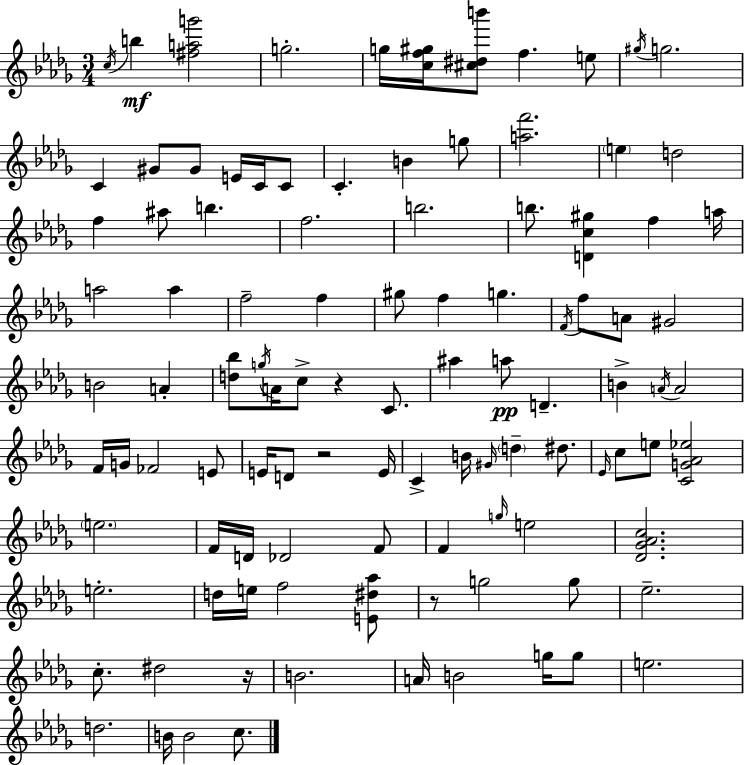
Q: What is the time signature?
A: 3/4